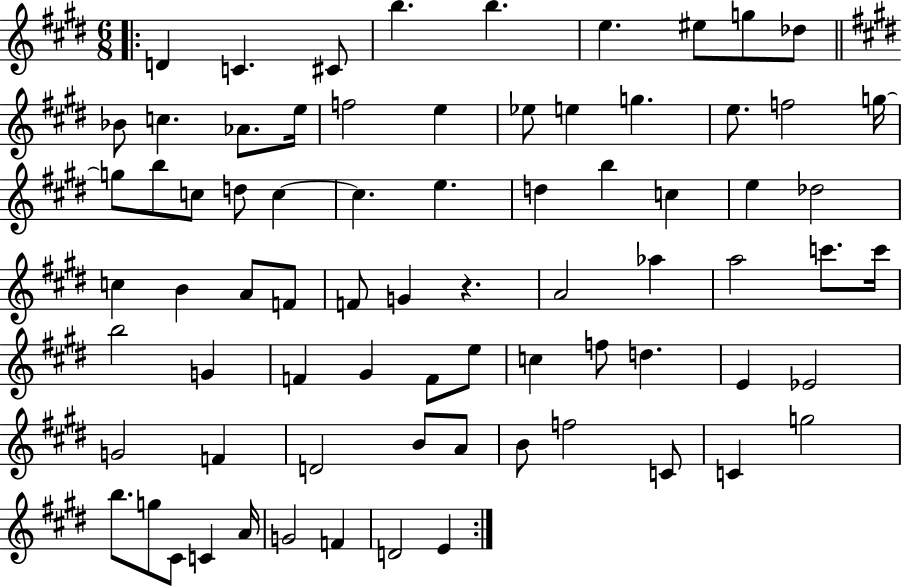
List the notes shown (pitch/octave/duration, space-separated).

D4/q C4/q. C#4/e B5/q. B5/q. E5/q. E#5/e G5/e Db5/e Bb4/e C5/q. Ab4/e. E5/s F5/h E5/q Eb5/e E5/q G5/q. E5/e. F5/h G5/s G5/e B5/e C5/e D5/e C5/q C5/q. E5/q. D5/q B5/q C5/q E5/q Db5/h C5/q B4/q A4/e F4/e F4/e G4/q R/q. A4/h Ab5/q A5/h C6/e. C6/s B5/h G4/q F4/q G#4/q F4/e E5/e C5/q F5/e D5/q. E4/q Eb4/h G4/h F4/q D4/h B4/e A4/e B4/e F5/h C4/e C4/q G5/h B5/e. G5/e C#4/e C4/q A4/s G4/h F4/q D4/h E4/q